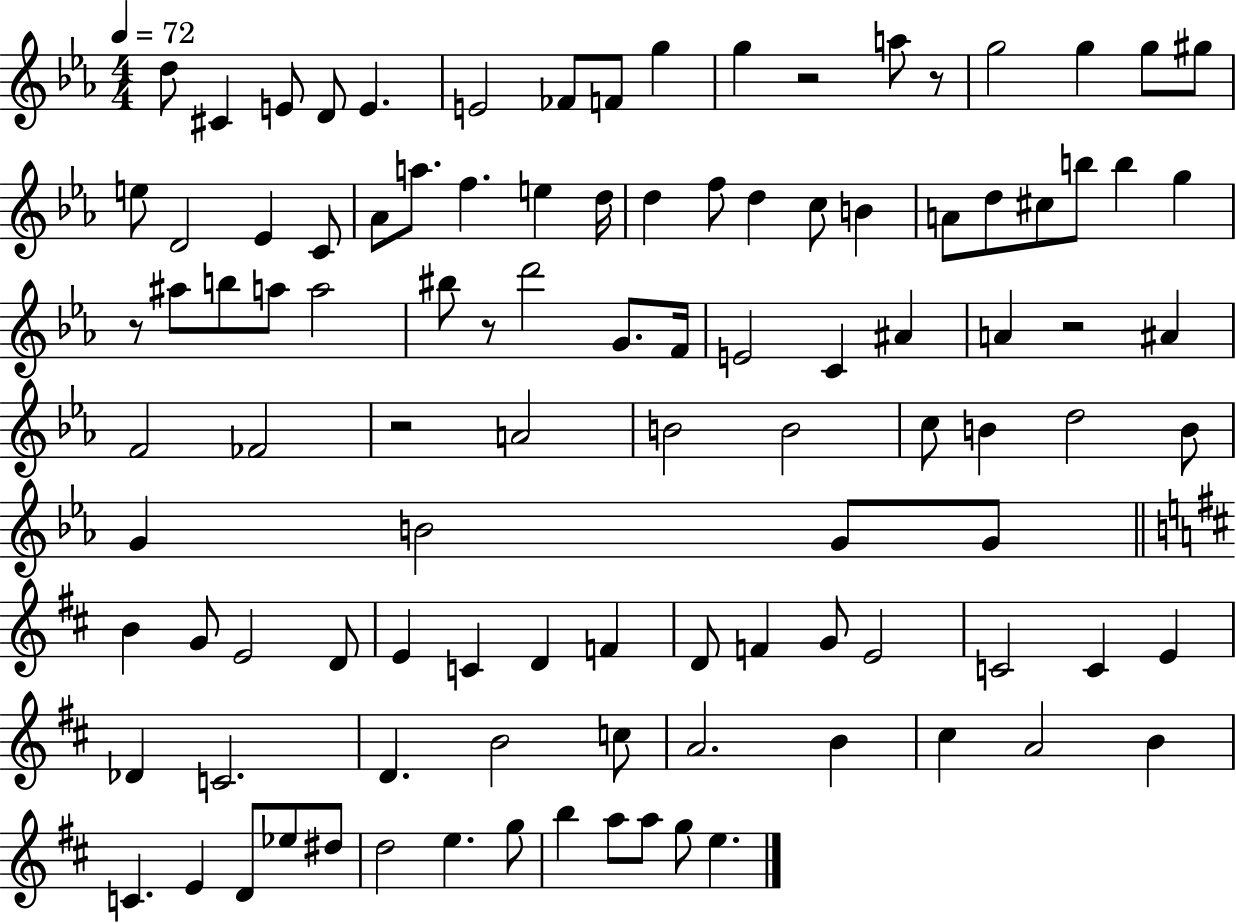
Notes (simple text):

D5/e C#4/q E4/e D4/e E4/q. E4/h Fb4/e F4/e G5/q G5/q R/h A5/e R/e G5/h G5/q G5/e G#5/e E5/e D4/h Eb4/q C4/e Ab4/e A5/e. F5/q. E5/q D5/s D5/q F5/e D5/q C5/e B4/q A4/e D5/e C#5/e B5/e B5/q G5/q R/e A#5/e B5/e A5/e A5/h B#5/e R/e D6/h G4/e. F4/s E4/h C4/q A#4/q A4/q R/h A#4/q F4/h Fb4/h R/h A4/h B4/h B4/h C5/e B4/q D5/h B4/e G4/q B4/h G4/e G4/e B4/q G4/e E4/h D4/e E4/q C4/q D4/q F4/q D4/e F4/q G4/e E4/h C4/h C4/q E4/q Db4/q C4/h. D4/q. B4/h C5/e A4/h. B4/q C#5/q A4/h B4/q C4/q. E4/q D4/e Eb5/e D#5/e D5/h E5/q. G5/e B5/q A5/e A5/e G5/e E5/q.